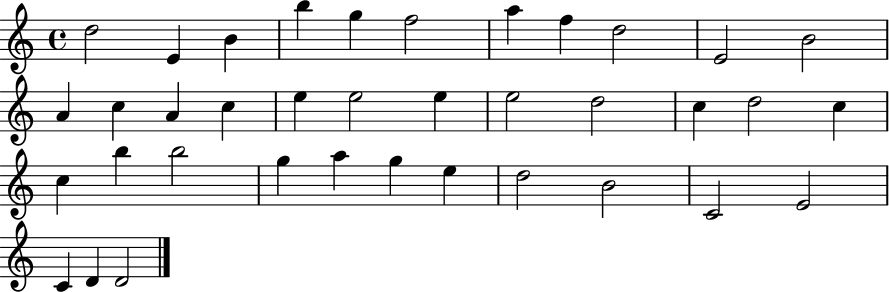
X:1
T:
M:C
L:1/8
K:C
d4 E2 B2 | b2 g2 f4 | a2 f2 d4 | E4 B4 |
A2 c2 A2 c2 | e2 e4 e2 | e4 d4 | c2 d4 c2 |
c2 b2 b4 | g2 a2 g2 e2 | d4 B4 | C4 E4 |
C2 D2 D4 |]